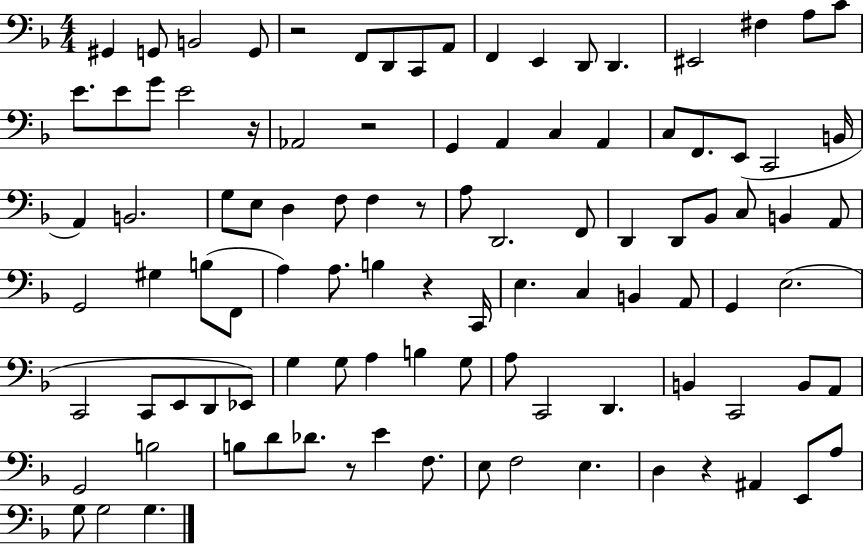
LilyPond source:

{
  \clef bass
  \numericTimeSignature
  \time 4/4
  \key f \major
  gis,4 g,8 b,2 g,8 | r2 f,8 d,8 c,8 a,8 | f,4 e,4 d,8 d,4. | eis,2 fis4 a8 c'8 | \break e'8. e'8 g'8 e'2 r16 | aes,2 r2 | g,4 a,4 c4 a,4 | c8 f,8. e,8( c,2 b,16 | \break a,4) b,2. | g8 e8 d4 f8 f4 r8 | a8 d,2. f,8 | d,4 d,8 bes,8 c8 b,4 a,8 | \break g,2 gis4 b8( f,8 | a4) a8. b4 r4 c,16 | e4. c4 b,4 a,8 | g,4 e2.( | \break c,2 c,8 e,8 d,8 ees,8) | g4 g8 a4 b4 g8 | a8 c,2 d,4. | b,4 c,2 b,8 a,8 | \break g,2 b2 | b8 d'8 des'8. r8 e'4 f8. | e8 f2 e4. | d4 r4 ais,4 e,8 a8 | \break g8 g2 g4. | \bar "|."
}